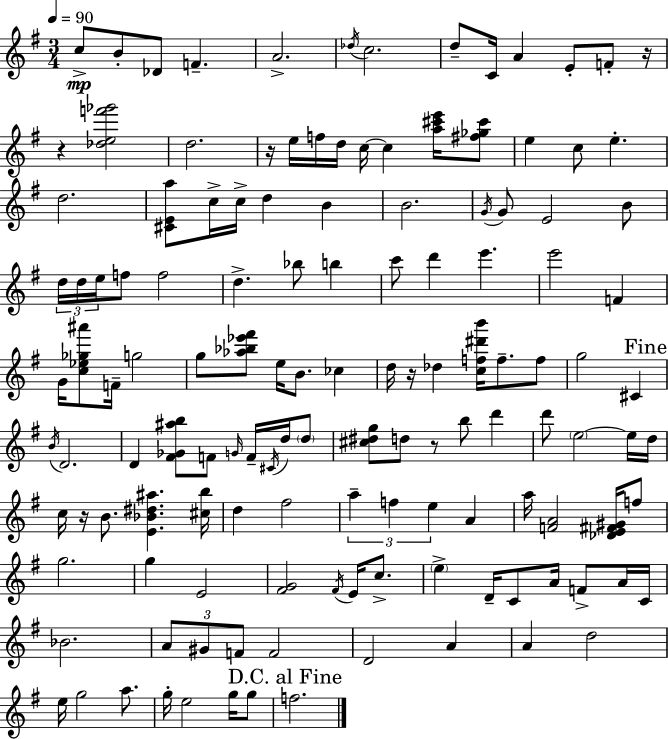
C5/e B4/e Db4/e F4/q. A4/h. {Db5/s} C5/h. D5/e C4/s A4/q E4/e F4/e R/s R/q [Db5,E5,F6,Gb6]/h D5/h. R/s E5/s F5/s D5/s C5/s C5/q [A5,C#6,E6]/s [F#5,Gb5,C#6]/e E5/q C5/e E5/q. D5/h. [C#4,E4,A5]/e C5/s C5/s D5/q B4/q B4/h. {G4/s} G4/e E4/h B4/e 3(D5/s D5/s E5/s) F5/e F5/h D5/q. Bb5/e B5/q C6/e D6/q E6/q. E6/h F4/q G4/s [C5,Eb5,Gb5,A#6]/e F4/s G5/h G5/e [Ab5,Bb5,Eb6,F#6]/e E5/s B4/e. Cb5/q D5/s R/s Db5/q [C5,F5,D#6,B6]/s F5/e. F5/e G5/h C#4/q {B4/s} D4/h. D4/q [F#4,Gb4,A#5,B5]/e F4/e {G4/s} F4/s {C#4/s} D5/s D5/e [C#5,D#5,G5]/e D5/e R/e B5/e D6/q D6/e E5/h E5/s D5/s C5/s R/s B4/e. [E4,Bb4,D#5,A#5]/q. [C#5,B5]/s D5/q F#5/h 3(A5/q F5/q E5/q) A4/q A5/s [F4,A4]/h [Db4,E4,F#4,G#4]/s F5/e G5/h. G5/q E4/h [F#4,G4]/h {F#4/s} E4/s C5/e. E5/q D4/s C4/e A4/s F4/e A4/s C4/s Bb4/h. 3(A4/e G#4/e F4/e) F4/h D4/h A4/q A4/q D5/h E5/s G5/h A5/e. G5/s E5/h G5/s G5/e F5/h.